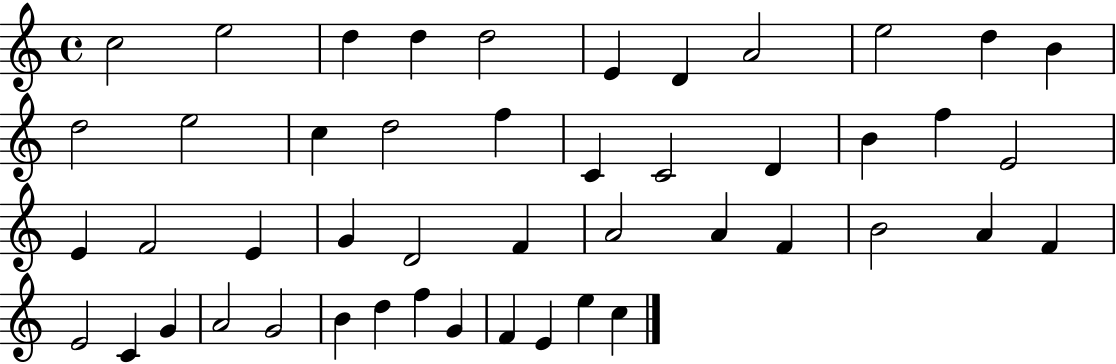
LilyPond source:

{
  \clef treble
  \time 4/4
  \defaultTimeSignature
  \key c \major
  c''2 e''2 | d''4 d''4 d''2 | e'4 d'4 a'2 | e''2 d''4 b'4 | \break d''2 e''2 | c''4 d''2 f''4 | c'4 c'2 d'4 | b'4 f''4 e'2 | \break e'4 f'2 e'4 | g'4 d'2 f'4 | a'2 a'4 f'4 | b'2 a'4 f'4 | \break e'2 c'4 g'4 | a'2 g'2 | b'4 d''4 f''4 g'4 | f'4 e'4 e''4 c''4 | \break \bar "|."
}